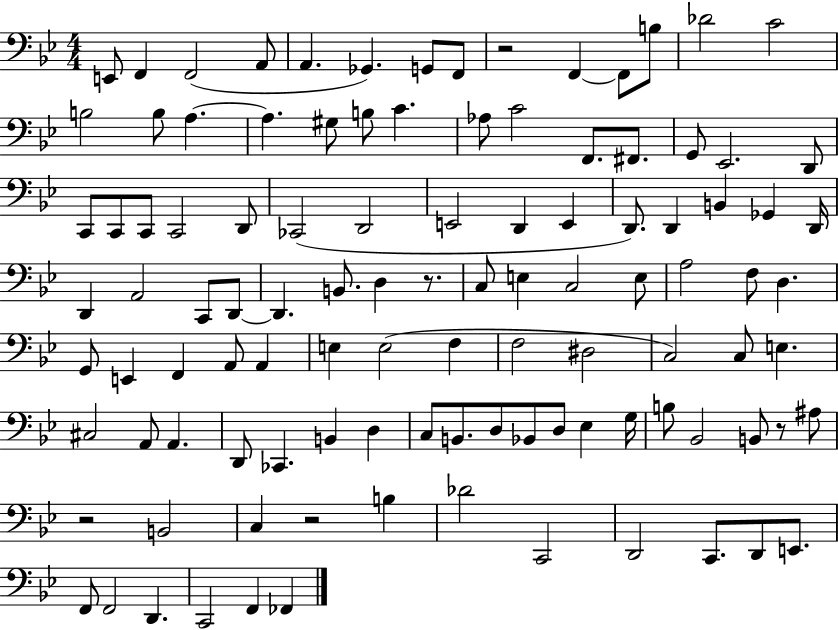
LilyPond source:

{
  \clef bass
  \numericTimeSignature
  \time 4/4
  \key bes \major
  e,8 f,4 f,2( a,8 | a,4. ges,4.) g,8 f,8 | r2 f,4~ f,8 b8 | des'2 c'2 | \break b2 b8 a4.~ | a4. gis8 b8 c'4. | aes8 c'2 f,8. fis,8. | g,8 ees,2. d,8 | \break c,8 c,8 c,8 c,2 d,8 | ces,2( d,2 | e,2 d,4 e,4 | d,8.) d,4 b,4 ges,4 d,16 | \break d,4 a,2 c,8 d,8~ | d,4. b,8. d4 r8. | c8 e4 c2 e8 | a2 f8 d4. | \break g,8 e,4 f,4 a,8 a,4 | e4 e2( f4 | f2 dis2 | c2) c8 e4. | \break cis2 a,8 a,4. | d,8 ces,4. b,4 d4 | c8 b,8. d8 bes,8 d8 ees4 g16 | b8 bes,2 b,8 r8 ais8 | \break r2 b,2 | c4 r2 b4 | des'2 c,2 | d,2 c,8. d,8 e,8. | \break f,8 f,2 d,4. | c,2 f,4 fes,4 | \bar "|."
}